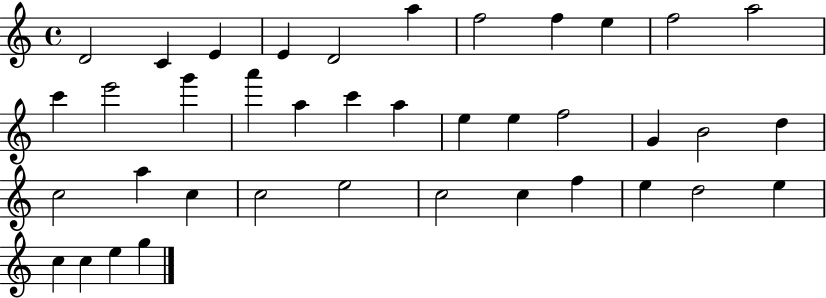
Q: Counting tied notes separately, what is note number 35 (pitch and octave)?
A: E5